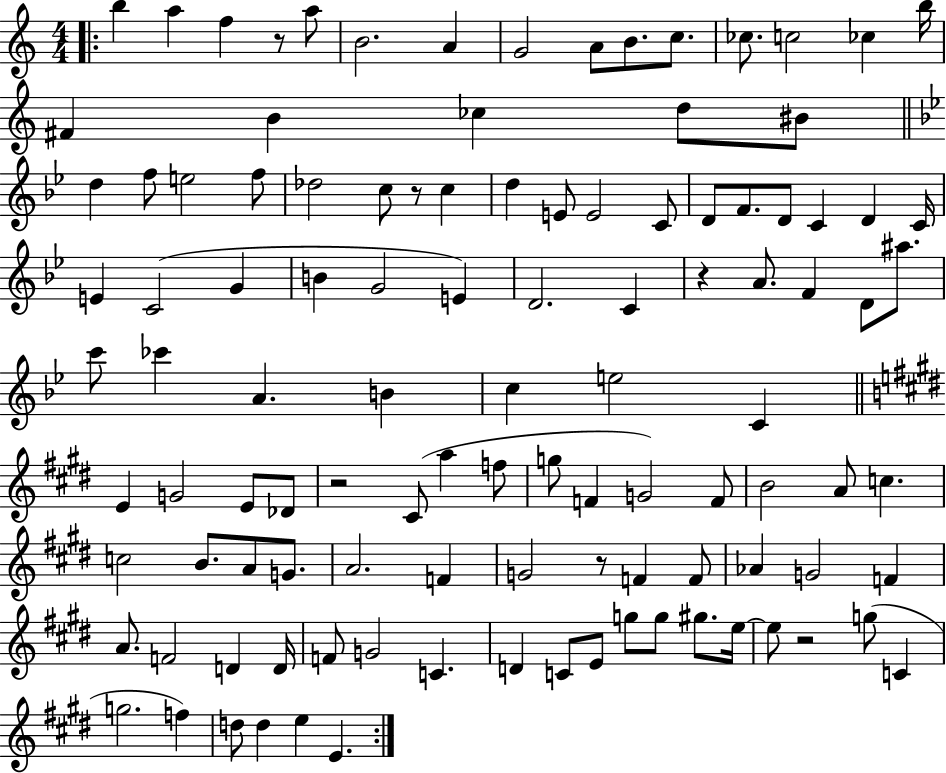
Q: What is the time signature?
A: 4/4